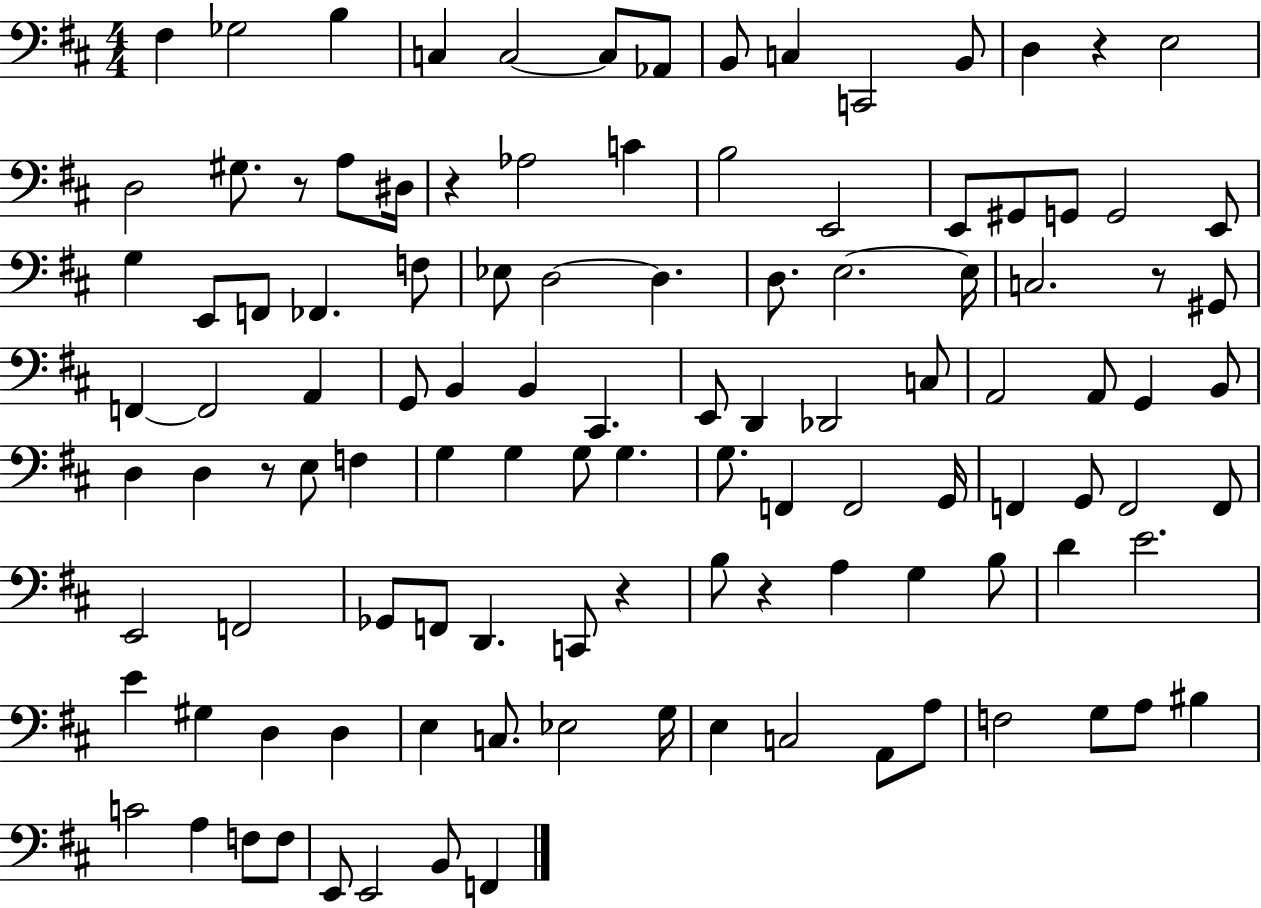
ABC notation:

X:1
T:
M:4/4
L:1/8
K:D clef=bass
F,2 _G,4 B,2 | =C,2 =C,4- =C, _A,, | B,, =C,2 =C,,4 B,, | D,2 z2 E,4 |
D,4 ^G,3/2 z A, ^D,/2 | z2 _A,4 =C2 | B,4 E,,4 | E,, ^G,, =G,, =G,,4 E,, |
G,2 E,, =F,, _F,,3 =F, | _E, D,4- D,3 | D,3/2 E,6- E,/2 | =C,6 z ^G,, |
=F,,2- =F,,4 A,,2 | G,, B,,2 B,,2 C,,3 | E,, D,,2 _D,,4 =C, | A,,4 A,, G,,2 B,, |
D,2 D,2 z E, =F,2 | G,2 G,2 G, G,3 | G,3/2 =F,,2 =F,,4 G,,/2 | =F,,2 G,, =F,,4 =F,, |
E,,4 =F,,4 | _G,, =F,, D,,3 =C,, z2 | B, z2 A,2 G,2 B, | D2 E6 |
E2 ^G,2 D,2 D,2 | E,2 =C,3/2 _E,4 G,/2 | E,2 =C,4 A,, A, | =F,4 G, A, ^B,2 |
=C4 A,2 =F, =F, | E,, E,,4 B,, =F,,2 |]